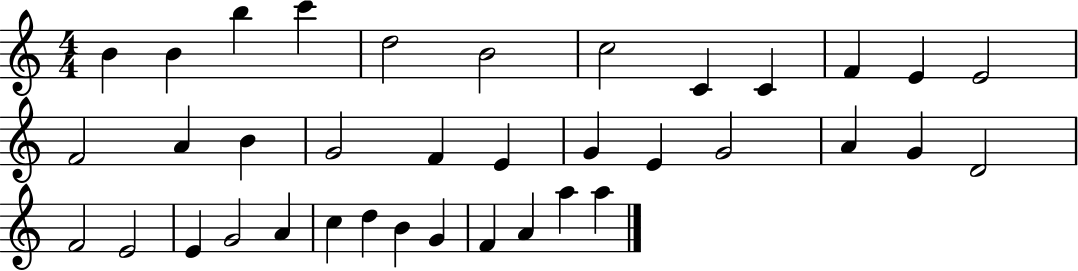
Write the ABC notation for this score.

X:1
T:
M:4/4
L:1/8
K:C
B2 B2 b2 c'2 | d4 B4 | c4 C2 C2 | F2 E2 E4 |
F4 A2 B2 | G4 F2 E2 | G2 E2 G4 | A2 G2 D4 |
F4 E4 | E2 G4 A2 | c2 d2 B2 G2 | F2 A2 a2 a2 |]